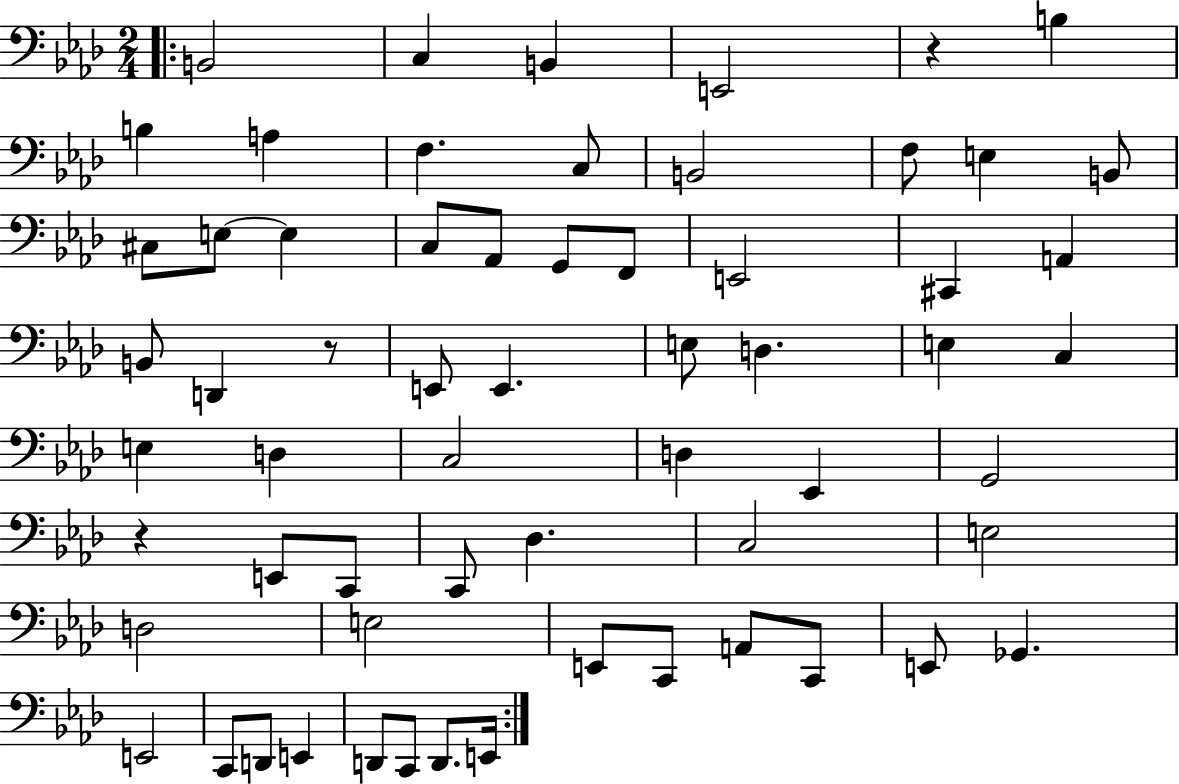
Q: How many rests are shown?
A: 3